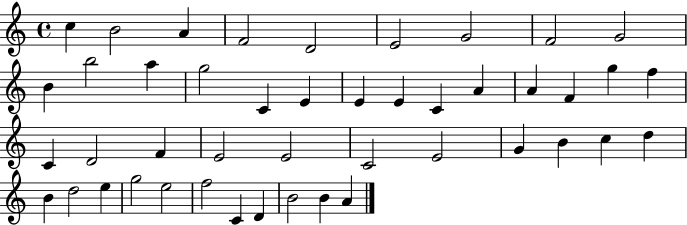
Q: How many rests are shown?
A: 0